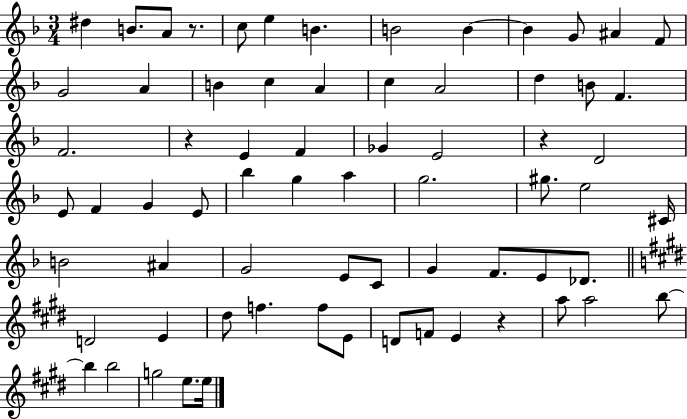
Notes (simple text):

D#5/q B4/e. A4/e R/e. C5/e E5/q B4/q. B4/h B4/q B4/q G4/e A#4/q F4/e G4/h A4/q B4/q C5/q A4/q C5/q A4/h D5/q B4/e F4/q. F4/h. R/q E4/q F4/q Gb4/q E4/h R/q D4/h E4/e F4/q G4/q E4/e Bb5/q G5/q A5/q G5/h. G#5/e. E5/h C#4/s B4/h A#4/q G4/h E4/e C4/e G4/q F4/e. E4/e Db4/e. D4/h E4/q D#5/e F5/q. F5/e E4/e D4/e F4/e E4/q R/q A5/e A5/h B5/e B5/q B5/h G5/h E5/e. E5/s